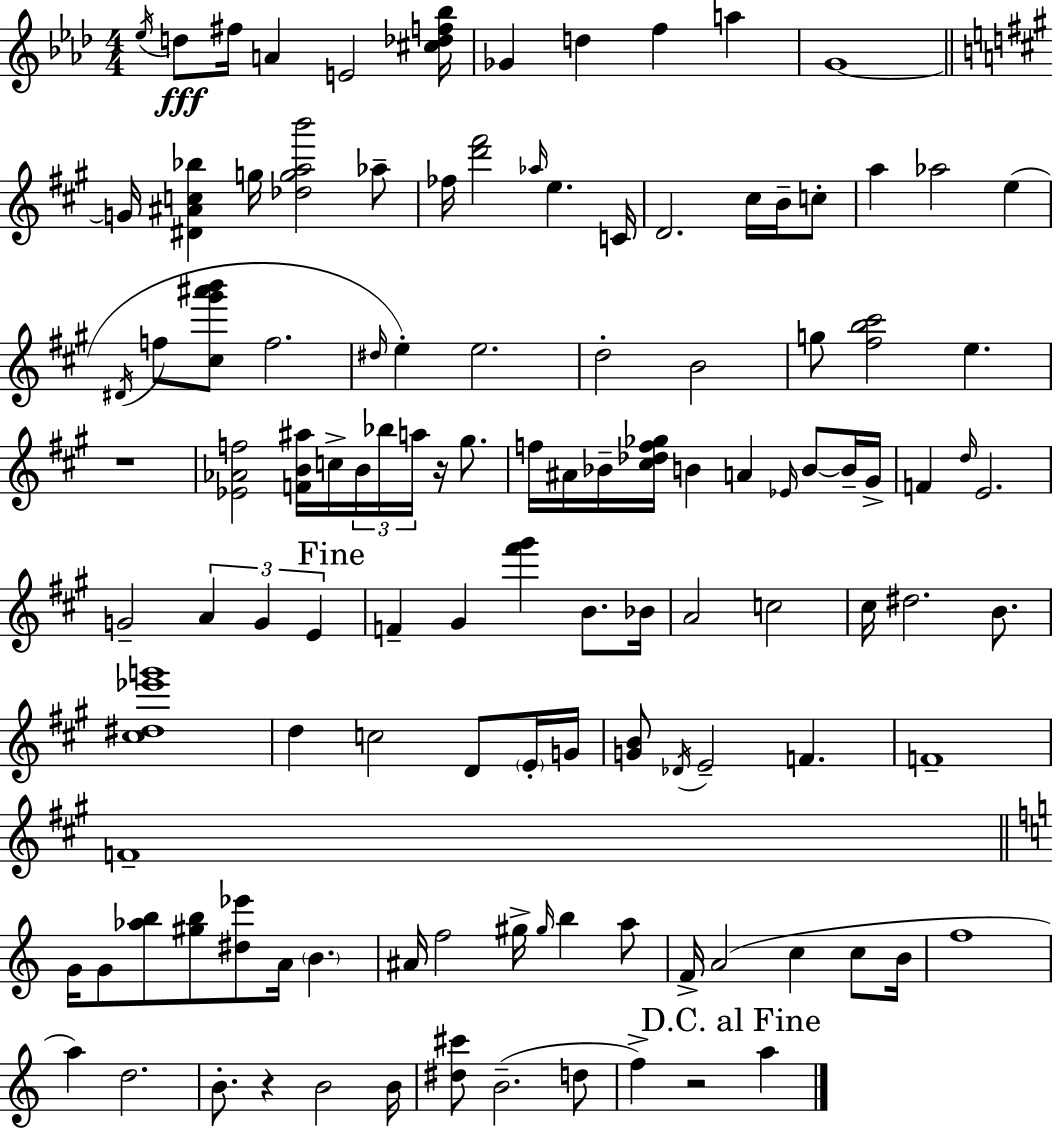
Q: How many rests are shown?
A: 4